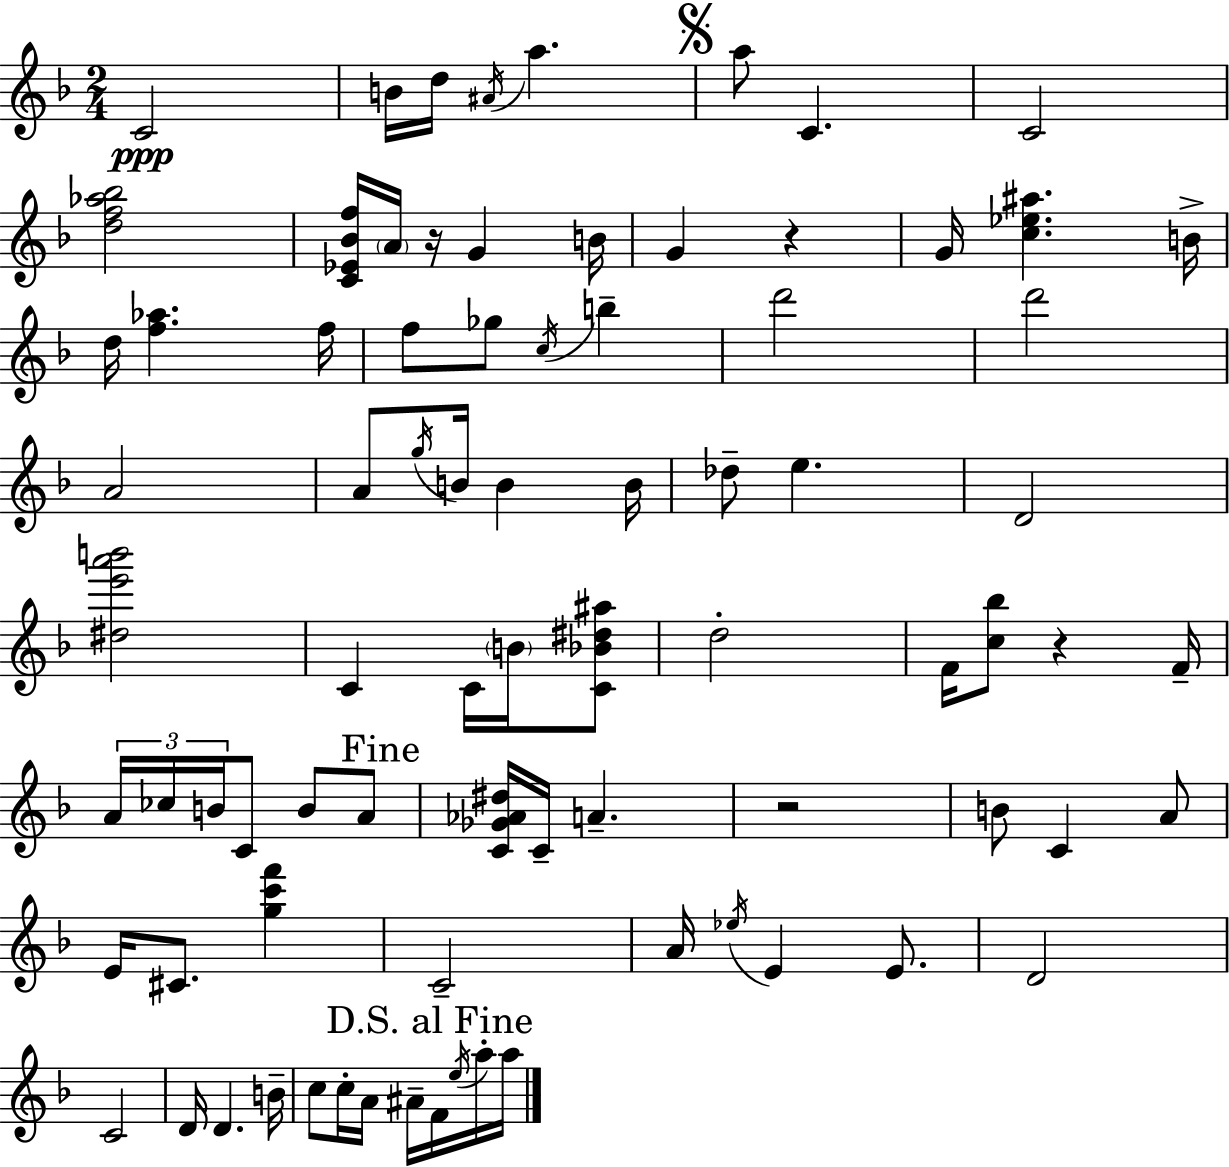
C4/h B4/s D5/s {A#4/s} A5/q. A5/e C4/q. C4/h [D5,F5,Ab5,Bb5]/h [C4,Eb4,Bb4,F5]/s A4/s R/s G4/q B4/s G4/q R/q G4/s [C5,Eb5,A#5]/q. B4/s D5/s [F5,Ab5]/q. F5/s F5/e Gb5/e {C5/s} B5/q D6/h D6/h A4/h A4/e {G5/s} B4/s B4/q B4/s Db5/e E5/q. D4/h [D#5,E6,A6,B6]/h C4/q C4/s B4/s [C4,Bb4,D#5,A#5]/e D5/h F4/s [C5,Bb5]/e R/q F4/s 3(A4/s Cb5/s B4/s) C4/e B4/e A4/e [C4,Gb4,Ab4,D#5]/s C4/s A4/q. R/h B4/e C4/q A4/e E4/s C#4/e. [G5,C6,F6]/q C4/h A4/s {Eb5/s} E4/q E4/e. D4/h C4/h D4/s D4/q. B4/s C5/e C5/s A4/s A#4/s F4/s {E5/s} A5/s A5/s